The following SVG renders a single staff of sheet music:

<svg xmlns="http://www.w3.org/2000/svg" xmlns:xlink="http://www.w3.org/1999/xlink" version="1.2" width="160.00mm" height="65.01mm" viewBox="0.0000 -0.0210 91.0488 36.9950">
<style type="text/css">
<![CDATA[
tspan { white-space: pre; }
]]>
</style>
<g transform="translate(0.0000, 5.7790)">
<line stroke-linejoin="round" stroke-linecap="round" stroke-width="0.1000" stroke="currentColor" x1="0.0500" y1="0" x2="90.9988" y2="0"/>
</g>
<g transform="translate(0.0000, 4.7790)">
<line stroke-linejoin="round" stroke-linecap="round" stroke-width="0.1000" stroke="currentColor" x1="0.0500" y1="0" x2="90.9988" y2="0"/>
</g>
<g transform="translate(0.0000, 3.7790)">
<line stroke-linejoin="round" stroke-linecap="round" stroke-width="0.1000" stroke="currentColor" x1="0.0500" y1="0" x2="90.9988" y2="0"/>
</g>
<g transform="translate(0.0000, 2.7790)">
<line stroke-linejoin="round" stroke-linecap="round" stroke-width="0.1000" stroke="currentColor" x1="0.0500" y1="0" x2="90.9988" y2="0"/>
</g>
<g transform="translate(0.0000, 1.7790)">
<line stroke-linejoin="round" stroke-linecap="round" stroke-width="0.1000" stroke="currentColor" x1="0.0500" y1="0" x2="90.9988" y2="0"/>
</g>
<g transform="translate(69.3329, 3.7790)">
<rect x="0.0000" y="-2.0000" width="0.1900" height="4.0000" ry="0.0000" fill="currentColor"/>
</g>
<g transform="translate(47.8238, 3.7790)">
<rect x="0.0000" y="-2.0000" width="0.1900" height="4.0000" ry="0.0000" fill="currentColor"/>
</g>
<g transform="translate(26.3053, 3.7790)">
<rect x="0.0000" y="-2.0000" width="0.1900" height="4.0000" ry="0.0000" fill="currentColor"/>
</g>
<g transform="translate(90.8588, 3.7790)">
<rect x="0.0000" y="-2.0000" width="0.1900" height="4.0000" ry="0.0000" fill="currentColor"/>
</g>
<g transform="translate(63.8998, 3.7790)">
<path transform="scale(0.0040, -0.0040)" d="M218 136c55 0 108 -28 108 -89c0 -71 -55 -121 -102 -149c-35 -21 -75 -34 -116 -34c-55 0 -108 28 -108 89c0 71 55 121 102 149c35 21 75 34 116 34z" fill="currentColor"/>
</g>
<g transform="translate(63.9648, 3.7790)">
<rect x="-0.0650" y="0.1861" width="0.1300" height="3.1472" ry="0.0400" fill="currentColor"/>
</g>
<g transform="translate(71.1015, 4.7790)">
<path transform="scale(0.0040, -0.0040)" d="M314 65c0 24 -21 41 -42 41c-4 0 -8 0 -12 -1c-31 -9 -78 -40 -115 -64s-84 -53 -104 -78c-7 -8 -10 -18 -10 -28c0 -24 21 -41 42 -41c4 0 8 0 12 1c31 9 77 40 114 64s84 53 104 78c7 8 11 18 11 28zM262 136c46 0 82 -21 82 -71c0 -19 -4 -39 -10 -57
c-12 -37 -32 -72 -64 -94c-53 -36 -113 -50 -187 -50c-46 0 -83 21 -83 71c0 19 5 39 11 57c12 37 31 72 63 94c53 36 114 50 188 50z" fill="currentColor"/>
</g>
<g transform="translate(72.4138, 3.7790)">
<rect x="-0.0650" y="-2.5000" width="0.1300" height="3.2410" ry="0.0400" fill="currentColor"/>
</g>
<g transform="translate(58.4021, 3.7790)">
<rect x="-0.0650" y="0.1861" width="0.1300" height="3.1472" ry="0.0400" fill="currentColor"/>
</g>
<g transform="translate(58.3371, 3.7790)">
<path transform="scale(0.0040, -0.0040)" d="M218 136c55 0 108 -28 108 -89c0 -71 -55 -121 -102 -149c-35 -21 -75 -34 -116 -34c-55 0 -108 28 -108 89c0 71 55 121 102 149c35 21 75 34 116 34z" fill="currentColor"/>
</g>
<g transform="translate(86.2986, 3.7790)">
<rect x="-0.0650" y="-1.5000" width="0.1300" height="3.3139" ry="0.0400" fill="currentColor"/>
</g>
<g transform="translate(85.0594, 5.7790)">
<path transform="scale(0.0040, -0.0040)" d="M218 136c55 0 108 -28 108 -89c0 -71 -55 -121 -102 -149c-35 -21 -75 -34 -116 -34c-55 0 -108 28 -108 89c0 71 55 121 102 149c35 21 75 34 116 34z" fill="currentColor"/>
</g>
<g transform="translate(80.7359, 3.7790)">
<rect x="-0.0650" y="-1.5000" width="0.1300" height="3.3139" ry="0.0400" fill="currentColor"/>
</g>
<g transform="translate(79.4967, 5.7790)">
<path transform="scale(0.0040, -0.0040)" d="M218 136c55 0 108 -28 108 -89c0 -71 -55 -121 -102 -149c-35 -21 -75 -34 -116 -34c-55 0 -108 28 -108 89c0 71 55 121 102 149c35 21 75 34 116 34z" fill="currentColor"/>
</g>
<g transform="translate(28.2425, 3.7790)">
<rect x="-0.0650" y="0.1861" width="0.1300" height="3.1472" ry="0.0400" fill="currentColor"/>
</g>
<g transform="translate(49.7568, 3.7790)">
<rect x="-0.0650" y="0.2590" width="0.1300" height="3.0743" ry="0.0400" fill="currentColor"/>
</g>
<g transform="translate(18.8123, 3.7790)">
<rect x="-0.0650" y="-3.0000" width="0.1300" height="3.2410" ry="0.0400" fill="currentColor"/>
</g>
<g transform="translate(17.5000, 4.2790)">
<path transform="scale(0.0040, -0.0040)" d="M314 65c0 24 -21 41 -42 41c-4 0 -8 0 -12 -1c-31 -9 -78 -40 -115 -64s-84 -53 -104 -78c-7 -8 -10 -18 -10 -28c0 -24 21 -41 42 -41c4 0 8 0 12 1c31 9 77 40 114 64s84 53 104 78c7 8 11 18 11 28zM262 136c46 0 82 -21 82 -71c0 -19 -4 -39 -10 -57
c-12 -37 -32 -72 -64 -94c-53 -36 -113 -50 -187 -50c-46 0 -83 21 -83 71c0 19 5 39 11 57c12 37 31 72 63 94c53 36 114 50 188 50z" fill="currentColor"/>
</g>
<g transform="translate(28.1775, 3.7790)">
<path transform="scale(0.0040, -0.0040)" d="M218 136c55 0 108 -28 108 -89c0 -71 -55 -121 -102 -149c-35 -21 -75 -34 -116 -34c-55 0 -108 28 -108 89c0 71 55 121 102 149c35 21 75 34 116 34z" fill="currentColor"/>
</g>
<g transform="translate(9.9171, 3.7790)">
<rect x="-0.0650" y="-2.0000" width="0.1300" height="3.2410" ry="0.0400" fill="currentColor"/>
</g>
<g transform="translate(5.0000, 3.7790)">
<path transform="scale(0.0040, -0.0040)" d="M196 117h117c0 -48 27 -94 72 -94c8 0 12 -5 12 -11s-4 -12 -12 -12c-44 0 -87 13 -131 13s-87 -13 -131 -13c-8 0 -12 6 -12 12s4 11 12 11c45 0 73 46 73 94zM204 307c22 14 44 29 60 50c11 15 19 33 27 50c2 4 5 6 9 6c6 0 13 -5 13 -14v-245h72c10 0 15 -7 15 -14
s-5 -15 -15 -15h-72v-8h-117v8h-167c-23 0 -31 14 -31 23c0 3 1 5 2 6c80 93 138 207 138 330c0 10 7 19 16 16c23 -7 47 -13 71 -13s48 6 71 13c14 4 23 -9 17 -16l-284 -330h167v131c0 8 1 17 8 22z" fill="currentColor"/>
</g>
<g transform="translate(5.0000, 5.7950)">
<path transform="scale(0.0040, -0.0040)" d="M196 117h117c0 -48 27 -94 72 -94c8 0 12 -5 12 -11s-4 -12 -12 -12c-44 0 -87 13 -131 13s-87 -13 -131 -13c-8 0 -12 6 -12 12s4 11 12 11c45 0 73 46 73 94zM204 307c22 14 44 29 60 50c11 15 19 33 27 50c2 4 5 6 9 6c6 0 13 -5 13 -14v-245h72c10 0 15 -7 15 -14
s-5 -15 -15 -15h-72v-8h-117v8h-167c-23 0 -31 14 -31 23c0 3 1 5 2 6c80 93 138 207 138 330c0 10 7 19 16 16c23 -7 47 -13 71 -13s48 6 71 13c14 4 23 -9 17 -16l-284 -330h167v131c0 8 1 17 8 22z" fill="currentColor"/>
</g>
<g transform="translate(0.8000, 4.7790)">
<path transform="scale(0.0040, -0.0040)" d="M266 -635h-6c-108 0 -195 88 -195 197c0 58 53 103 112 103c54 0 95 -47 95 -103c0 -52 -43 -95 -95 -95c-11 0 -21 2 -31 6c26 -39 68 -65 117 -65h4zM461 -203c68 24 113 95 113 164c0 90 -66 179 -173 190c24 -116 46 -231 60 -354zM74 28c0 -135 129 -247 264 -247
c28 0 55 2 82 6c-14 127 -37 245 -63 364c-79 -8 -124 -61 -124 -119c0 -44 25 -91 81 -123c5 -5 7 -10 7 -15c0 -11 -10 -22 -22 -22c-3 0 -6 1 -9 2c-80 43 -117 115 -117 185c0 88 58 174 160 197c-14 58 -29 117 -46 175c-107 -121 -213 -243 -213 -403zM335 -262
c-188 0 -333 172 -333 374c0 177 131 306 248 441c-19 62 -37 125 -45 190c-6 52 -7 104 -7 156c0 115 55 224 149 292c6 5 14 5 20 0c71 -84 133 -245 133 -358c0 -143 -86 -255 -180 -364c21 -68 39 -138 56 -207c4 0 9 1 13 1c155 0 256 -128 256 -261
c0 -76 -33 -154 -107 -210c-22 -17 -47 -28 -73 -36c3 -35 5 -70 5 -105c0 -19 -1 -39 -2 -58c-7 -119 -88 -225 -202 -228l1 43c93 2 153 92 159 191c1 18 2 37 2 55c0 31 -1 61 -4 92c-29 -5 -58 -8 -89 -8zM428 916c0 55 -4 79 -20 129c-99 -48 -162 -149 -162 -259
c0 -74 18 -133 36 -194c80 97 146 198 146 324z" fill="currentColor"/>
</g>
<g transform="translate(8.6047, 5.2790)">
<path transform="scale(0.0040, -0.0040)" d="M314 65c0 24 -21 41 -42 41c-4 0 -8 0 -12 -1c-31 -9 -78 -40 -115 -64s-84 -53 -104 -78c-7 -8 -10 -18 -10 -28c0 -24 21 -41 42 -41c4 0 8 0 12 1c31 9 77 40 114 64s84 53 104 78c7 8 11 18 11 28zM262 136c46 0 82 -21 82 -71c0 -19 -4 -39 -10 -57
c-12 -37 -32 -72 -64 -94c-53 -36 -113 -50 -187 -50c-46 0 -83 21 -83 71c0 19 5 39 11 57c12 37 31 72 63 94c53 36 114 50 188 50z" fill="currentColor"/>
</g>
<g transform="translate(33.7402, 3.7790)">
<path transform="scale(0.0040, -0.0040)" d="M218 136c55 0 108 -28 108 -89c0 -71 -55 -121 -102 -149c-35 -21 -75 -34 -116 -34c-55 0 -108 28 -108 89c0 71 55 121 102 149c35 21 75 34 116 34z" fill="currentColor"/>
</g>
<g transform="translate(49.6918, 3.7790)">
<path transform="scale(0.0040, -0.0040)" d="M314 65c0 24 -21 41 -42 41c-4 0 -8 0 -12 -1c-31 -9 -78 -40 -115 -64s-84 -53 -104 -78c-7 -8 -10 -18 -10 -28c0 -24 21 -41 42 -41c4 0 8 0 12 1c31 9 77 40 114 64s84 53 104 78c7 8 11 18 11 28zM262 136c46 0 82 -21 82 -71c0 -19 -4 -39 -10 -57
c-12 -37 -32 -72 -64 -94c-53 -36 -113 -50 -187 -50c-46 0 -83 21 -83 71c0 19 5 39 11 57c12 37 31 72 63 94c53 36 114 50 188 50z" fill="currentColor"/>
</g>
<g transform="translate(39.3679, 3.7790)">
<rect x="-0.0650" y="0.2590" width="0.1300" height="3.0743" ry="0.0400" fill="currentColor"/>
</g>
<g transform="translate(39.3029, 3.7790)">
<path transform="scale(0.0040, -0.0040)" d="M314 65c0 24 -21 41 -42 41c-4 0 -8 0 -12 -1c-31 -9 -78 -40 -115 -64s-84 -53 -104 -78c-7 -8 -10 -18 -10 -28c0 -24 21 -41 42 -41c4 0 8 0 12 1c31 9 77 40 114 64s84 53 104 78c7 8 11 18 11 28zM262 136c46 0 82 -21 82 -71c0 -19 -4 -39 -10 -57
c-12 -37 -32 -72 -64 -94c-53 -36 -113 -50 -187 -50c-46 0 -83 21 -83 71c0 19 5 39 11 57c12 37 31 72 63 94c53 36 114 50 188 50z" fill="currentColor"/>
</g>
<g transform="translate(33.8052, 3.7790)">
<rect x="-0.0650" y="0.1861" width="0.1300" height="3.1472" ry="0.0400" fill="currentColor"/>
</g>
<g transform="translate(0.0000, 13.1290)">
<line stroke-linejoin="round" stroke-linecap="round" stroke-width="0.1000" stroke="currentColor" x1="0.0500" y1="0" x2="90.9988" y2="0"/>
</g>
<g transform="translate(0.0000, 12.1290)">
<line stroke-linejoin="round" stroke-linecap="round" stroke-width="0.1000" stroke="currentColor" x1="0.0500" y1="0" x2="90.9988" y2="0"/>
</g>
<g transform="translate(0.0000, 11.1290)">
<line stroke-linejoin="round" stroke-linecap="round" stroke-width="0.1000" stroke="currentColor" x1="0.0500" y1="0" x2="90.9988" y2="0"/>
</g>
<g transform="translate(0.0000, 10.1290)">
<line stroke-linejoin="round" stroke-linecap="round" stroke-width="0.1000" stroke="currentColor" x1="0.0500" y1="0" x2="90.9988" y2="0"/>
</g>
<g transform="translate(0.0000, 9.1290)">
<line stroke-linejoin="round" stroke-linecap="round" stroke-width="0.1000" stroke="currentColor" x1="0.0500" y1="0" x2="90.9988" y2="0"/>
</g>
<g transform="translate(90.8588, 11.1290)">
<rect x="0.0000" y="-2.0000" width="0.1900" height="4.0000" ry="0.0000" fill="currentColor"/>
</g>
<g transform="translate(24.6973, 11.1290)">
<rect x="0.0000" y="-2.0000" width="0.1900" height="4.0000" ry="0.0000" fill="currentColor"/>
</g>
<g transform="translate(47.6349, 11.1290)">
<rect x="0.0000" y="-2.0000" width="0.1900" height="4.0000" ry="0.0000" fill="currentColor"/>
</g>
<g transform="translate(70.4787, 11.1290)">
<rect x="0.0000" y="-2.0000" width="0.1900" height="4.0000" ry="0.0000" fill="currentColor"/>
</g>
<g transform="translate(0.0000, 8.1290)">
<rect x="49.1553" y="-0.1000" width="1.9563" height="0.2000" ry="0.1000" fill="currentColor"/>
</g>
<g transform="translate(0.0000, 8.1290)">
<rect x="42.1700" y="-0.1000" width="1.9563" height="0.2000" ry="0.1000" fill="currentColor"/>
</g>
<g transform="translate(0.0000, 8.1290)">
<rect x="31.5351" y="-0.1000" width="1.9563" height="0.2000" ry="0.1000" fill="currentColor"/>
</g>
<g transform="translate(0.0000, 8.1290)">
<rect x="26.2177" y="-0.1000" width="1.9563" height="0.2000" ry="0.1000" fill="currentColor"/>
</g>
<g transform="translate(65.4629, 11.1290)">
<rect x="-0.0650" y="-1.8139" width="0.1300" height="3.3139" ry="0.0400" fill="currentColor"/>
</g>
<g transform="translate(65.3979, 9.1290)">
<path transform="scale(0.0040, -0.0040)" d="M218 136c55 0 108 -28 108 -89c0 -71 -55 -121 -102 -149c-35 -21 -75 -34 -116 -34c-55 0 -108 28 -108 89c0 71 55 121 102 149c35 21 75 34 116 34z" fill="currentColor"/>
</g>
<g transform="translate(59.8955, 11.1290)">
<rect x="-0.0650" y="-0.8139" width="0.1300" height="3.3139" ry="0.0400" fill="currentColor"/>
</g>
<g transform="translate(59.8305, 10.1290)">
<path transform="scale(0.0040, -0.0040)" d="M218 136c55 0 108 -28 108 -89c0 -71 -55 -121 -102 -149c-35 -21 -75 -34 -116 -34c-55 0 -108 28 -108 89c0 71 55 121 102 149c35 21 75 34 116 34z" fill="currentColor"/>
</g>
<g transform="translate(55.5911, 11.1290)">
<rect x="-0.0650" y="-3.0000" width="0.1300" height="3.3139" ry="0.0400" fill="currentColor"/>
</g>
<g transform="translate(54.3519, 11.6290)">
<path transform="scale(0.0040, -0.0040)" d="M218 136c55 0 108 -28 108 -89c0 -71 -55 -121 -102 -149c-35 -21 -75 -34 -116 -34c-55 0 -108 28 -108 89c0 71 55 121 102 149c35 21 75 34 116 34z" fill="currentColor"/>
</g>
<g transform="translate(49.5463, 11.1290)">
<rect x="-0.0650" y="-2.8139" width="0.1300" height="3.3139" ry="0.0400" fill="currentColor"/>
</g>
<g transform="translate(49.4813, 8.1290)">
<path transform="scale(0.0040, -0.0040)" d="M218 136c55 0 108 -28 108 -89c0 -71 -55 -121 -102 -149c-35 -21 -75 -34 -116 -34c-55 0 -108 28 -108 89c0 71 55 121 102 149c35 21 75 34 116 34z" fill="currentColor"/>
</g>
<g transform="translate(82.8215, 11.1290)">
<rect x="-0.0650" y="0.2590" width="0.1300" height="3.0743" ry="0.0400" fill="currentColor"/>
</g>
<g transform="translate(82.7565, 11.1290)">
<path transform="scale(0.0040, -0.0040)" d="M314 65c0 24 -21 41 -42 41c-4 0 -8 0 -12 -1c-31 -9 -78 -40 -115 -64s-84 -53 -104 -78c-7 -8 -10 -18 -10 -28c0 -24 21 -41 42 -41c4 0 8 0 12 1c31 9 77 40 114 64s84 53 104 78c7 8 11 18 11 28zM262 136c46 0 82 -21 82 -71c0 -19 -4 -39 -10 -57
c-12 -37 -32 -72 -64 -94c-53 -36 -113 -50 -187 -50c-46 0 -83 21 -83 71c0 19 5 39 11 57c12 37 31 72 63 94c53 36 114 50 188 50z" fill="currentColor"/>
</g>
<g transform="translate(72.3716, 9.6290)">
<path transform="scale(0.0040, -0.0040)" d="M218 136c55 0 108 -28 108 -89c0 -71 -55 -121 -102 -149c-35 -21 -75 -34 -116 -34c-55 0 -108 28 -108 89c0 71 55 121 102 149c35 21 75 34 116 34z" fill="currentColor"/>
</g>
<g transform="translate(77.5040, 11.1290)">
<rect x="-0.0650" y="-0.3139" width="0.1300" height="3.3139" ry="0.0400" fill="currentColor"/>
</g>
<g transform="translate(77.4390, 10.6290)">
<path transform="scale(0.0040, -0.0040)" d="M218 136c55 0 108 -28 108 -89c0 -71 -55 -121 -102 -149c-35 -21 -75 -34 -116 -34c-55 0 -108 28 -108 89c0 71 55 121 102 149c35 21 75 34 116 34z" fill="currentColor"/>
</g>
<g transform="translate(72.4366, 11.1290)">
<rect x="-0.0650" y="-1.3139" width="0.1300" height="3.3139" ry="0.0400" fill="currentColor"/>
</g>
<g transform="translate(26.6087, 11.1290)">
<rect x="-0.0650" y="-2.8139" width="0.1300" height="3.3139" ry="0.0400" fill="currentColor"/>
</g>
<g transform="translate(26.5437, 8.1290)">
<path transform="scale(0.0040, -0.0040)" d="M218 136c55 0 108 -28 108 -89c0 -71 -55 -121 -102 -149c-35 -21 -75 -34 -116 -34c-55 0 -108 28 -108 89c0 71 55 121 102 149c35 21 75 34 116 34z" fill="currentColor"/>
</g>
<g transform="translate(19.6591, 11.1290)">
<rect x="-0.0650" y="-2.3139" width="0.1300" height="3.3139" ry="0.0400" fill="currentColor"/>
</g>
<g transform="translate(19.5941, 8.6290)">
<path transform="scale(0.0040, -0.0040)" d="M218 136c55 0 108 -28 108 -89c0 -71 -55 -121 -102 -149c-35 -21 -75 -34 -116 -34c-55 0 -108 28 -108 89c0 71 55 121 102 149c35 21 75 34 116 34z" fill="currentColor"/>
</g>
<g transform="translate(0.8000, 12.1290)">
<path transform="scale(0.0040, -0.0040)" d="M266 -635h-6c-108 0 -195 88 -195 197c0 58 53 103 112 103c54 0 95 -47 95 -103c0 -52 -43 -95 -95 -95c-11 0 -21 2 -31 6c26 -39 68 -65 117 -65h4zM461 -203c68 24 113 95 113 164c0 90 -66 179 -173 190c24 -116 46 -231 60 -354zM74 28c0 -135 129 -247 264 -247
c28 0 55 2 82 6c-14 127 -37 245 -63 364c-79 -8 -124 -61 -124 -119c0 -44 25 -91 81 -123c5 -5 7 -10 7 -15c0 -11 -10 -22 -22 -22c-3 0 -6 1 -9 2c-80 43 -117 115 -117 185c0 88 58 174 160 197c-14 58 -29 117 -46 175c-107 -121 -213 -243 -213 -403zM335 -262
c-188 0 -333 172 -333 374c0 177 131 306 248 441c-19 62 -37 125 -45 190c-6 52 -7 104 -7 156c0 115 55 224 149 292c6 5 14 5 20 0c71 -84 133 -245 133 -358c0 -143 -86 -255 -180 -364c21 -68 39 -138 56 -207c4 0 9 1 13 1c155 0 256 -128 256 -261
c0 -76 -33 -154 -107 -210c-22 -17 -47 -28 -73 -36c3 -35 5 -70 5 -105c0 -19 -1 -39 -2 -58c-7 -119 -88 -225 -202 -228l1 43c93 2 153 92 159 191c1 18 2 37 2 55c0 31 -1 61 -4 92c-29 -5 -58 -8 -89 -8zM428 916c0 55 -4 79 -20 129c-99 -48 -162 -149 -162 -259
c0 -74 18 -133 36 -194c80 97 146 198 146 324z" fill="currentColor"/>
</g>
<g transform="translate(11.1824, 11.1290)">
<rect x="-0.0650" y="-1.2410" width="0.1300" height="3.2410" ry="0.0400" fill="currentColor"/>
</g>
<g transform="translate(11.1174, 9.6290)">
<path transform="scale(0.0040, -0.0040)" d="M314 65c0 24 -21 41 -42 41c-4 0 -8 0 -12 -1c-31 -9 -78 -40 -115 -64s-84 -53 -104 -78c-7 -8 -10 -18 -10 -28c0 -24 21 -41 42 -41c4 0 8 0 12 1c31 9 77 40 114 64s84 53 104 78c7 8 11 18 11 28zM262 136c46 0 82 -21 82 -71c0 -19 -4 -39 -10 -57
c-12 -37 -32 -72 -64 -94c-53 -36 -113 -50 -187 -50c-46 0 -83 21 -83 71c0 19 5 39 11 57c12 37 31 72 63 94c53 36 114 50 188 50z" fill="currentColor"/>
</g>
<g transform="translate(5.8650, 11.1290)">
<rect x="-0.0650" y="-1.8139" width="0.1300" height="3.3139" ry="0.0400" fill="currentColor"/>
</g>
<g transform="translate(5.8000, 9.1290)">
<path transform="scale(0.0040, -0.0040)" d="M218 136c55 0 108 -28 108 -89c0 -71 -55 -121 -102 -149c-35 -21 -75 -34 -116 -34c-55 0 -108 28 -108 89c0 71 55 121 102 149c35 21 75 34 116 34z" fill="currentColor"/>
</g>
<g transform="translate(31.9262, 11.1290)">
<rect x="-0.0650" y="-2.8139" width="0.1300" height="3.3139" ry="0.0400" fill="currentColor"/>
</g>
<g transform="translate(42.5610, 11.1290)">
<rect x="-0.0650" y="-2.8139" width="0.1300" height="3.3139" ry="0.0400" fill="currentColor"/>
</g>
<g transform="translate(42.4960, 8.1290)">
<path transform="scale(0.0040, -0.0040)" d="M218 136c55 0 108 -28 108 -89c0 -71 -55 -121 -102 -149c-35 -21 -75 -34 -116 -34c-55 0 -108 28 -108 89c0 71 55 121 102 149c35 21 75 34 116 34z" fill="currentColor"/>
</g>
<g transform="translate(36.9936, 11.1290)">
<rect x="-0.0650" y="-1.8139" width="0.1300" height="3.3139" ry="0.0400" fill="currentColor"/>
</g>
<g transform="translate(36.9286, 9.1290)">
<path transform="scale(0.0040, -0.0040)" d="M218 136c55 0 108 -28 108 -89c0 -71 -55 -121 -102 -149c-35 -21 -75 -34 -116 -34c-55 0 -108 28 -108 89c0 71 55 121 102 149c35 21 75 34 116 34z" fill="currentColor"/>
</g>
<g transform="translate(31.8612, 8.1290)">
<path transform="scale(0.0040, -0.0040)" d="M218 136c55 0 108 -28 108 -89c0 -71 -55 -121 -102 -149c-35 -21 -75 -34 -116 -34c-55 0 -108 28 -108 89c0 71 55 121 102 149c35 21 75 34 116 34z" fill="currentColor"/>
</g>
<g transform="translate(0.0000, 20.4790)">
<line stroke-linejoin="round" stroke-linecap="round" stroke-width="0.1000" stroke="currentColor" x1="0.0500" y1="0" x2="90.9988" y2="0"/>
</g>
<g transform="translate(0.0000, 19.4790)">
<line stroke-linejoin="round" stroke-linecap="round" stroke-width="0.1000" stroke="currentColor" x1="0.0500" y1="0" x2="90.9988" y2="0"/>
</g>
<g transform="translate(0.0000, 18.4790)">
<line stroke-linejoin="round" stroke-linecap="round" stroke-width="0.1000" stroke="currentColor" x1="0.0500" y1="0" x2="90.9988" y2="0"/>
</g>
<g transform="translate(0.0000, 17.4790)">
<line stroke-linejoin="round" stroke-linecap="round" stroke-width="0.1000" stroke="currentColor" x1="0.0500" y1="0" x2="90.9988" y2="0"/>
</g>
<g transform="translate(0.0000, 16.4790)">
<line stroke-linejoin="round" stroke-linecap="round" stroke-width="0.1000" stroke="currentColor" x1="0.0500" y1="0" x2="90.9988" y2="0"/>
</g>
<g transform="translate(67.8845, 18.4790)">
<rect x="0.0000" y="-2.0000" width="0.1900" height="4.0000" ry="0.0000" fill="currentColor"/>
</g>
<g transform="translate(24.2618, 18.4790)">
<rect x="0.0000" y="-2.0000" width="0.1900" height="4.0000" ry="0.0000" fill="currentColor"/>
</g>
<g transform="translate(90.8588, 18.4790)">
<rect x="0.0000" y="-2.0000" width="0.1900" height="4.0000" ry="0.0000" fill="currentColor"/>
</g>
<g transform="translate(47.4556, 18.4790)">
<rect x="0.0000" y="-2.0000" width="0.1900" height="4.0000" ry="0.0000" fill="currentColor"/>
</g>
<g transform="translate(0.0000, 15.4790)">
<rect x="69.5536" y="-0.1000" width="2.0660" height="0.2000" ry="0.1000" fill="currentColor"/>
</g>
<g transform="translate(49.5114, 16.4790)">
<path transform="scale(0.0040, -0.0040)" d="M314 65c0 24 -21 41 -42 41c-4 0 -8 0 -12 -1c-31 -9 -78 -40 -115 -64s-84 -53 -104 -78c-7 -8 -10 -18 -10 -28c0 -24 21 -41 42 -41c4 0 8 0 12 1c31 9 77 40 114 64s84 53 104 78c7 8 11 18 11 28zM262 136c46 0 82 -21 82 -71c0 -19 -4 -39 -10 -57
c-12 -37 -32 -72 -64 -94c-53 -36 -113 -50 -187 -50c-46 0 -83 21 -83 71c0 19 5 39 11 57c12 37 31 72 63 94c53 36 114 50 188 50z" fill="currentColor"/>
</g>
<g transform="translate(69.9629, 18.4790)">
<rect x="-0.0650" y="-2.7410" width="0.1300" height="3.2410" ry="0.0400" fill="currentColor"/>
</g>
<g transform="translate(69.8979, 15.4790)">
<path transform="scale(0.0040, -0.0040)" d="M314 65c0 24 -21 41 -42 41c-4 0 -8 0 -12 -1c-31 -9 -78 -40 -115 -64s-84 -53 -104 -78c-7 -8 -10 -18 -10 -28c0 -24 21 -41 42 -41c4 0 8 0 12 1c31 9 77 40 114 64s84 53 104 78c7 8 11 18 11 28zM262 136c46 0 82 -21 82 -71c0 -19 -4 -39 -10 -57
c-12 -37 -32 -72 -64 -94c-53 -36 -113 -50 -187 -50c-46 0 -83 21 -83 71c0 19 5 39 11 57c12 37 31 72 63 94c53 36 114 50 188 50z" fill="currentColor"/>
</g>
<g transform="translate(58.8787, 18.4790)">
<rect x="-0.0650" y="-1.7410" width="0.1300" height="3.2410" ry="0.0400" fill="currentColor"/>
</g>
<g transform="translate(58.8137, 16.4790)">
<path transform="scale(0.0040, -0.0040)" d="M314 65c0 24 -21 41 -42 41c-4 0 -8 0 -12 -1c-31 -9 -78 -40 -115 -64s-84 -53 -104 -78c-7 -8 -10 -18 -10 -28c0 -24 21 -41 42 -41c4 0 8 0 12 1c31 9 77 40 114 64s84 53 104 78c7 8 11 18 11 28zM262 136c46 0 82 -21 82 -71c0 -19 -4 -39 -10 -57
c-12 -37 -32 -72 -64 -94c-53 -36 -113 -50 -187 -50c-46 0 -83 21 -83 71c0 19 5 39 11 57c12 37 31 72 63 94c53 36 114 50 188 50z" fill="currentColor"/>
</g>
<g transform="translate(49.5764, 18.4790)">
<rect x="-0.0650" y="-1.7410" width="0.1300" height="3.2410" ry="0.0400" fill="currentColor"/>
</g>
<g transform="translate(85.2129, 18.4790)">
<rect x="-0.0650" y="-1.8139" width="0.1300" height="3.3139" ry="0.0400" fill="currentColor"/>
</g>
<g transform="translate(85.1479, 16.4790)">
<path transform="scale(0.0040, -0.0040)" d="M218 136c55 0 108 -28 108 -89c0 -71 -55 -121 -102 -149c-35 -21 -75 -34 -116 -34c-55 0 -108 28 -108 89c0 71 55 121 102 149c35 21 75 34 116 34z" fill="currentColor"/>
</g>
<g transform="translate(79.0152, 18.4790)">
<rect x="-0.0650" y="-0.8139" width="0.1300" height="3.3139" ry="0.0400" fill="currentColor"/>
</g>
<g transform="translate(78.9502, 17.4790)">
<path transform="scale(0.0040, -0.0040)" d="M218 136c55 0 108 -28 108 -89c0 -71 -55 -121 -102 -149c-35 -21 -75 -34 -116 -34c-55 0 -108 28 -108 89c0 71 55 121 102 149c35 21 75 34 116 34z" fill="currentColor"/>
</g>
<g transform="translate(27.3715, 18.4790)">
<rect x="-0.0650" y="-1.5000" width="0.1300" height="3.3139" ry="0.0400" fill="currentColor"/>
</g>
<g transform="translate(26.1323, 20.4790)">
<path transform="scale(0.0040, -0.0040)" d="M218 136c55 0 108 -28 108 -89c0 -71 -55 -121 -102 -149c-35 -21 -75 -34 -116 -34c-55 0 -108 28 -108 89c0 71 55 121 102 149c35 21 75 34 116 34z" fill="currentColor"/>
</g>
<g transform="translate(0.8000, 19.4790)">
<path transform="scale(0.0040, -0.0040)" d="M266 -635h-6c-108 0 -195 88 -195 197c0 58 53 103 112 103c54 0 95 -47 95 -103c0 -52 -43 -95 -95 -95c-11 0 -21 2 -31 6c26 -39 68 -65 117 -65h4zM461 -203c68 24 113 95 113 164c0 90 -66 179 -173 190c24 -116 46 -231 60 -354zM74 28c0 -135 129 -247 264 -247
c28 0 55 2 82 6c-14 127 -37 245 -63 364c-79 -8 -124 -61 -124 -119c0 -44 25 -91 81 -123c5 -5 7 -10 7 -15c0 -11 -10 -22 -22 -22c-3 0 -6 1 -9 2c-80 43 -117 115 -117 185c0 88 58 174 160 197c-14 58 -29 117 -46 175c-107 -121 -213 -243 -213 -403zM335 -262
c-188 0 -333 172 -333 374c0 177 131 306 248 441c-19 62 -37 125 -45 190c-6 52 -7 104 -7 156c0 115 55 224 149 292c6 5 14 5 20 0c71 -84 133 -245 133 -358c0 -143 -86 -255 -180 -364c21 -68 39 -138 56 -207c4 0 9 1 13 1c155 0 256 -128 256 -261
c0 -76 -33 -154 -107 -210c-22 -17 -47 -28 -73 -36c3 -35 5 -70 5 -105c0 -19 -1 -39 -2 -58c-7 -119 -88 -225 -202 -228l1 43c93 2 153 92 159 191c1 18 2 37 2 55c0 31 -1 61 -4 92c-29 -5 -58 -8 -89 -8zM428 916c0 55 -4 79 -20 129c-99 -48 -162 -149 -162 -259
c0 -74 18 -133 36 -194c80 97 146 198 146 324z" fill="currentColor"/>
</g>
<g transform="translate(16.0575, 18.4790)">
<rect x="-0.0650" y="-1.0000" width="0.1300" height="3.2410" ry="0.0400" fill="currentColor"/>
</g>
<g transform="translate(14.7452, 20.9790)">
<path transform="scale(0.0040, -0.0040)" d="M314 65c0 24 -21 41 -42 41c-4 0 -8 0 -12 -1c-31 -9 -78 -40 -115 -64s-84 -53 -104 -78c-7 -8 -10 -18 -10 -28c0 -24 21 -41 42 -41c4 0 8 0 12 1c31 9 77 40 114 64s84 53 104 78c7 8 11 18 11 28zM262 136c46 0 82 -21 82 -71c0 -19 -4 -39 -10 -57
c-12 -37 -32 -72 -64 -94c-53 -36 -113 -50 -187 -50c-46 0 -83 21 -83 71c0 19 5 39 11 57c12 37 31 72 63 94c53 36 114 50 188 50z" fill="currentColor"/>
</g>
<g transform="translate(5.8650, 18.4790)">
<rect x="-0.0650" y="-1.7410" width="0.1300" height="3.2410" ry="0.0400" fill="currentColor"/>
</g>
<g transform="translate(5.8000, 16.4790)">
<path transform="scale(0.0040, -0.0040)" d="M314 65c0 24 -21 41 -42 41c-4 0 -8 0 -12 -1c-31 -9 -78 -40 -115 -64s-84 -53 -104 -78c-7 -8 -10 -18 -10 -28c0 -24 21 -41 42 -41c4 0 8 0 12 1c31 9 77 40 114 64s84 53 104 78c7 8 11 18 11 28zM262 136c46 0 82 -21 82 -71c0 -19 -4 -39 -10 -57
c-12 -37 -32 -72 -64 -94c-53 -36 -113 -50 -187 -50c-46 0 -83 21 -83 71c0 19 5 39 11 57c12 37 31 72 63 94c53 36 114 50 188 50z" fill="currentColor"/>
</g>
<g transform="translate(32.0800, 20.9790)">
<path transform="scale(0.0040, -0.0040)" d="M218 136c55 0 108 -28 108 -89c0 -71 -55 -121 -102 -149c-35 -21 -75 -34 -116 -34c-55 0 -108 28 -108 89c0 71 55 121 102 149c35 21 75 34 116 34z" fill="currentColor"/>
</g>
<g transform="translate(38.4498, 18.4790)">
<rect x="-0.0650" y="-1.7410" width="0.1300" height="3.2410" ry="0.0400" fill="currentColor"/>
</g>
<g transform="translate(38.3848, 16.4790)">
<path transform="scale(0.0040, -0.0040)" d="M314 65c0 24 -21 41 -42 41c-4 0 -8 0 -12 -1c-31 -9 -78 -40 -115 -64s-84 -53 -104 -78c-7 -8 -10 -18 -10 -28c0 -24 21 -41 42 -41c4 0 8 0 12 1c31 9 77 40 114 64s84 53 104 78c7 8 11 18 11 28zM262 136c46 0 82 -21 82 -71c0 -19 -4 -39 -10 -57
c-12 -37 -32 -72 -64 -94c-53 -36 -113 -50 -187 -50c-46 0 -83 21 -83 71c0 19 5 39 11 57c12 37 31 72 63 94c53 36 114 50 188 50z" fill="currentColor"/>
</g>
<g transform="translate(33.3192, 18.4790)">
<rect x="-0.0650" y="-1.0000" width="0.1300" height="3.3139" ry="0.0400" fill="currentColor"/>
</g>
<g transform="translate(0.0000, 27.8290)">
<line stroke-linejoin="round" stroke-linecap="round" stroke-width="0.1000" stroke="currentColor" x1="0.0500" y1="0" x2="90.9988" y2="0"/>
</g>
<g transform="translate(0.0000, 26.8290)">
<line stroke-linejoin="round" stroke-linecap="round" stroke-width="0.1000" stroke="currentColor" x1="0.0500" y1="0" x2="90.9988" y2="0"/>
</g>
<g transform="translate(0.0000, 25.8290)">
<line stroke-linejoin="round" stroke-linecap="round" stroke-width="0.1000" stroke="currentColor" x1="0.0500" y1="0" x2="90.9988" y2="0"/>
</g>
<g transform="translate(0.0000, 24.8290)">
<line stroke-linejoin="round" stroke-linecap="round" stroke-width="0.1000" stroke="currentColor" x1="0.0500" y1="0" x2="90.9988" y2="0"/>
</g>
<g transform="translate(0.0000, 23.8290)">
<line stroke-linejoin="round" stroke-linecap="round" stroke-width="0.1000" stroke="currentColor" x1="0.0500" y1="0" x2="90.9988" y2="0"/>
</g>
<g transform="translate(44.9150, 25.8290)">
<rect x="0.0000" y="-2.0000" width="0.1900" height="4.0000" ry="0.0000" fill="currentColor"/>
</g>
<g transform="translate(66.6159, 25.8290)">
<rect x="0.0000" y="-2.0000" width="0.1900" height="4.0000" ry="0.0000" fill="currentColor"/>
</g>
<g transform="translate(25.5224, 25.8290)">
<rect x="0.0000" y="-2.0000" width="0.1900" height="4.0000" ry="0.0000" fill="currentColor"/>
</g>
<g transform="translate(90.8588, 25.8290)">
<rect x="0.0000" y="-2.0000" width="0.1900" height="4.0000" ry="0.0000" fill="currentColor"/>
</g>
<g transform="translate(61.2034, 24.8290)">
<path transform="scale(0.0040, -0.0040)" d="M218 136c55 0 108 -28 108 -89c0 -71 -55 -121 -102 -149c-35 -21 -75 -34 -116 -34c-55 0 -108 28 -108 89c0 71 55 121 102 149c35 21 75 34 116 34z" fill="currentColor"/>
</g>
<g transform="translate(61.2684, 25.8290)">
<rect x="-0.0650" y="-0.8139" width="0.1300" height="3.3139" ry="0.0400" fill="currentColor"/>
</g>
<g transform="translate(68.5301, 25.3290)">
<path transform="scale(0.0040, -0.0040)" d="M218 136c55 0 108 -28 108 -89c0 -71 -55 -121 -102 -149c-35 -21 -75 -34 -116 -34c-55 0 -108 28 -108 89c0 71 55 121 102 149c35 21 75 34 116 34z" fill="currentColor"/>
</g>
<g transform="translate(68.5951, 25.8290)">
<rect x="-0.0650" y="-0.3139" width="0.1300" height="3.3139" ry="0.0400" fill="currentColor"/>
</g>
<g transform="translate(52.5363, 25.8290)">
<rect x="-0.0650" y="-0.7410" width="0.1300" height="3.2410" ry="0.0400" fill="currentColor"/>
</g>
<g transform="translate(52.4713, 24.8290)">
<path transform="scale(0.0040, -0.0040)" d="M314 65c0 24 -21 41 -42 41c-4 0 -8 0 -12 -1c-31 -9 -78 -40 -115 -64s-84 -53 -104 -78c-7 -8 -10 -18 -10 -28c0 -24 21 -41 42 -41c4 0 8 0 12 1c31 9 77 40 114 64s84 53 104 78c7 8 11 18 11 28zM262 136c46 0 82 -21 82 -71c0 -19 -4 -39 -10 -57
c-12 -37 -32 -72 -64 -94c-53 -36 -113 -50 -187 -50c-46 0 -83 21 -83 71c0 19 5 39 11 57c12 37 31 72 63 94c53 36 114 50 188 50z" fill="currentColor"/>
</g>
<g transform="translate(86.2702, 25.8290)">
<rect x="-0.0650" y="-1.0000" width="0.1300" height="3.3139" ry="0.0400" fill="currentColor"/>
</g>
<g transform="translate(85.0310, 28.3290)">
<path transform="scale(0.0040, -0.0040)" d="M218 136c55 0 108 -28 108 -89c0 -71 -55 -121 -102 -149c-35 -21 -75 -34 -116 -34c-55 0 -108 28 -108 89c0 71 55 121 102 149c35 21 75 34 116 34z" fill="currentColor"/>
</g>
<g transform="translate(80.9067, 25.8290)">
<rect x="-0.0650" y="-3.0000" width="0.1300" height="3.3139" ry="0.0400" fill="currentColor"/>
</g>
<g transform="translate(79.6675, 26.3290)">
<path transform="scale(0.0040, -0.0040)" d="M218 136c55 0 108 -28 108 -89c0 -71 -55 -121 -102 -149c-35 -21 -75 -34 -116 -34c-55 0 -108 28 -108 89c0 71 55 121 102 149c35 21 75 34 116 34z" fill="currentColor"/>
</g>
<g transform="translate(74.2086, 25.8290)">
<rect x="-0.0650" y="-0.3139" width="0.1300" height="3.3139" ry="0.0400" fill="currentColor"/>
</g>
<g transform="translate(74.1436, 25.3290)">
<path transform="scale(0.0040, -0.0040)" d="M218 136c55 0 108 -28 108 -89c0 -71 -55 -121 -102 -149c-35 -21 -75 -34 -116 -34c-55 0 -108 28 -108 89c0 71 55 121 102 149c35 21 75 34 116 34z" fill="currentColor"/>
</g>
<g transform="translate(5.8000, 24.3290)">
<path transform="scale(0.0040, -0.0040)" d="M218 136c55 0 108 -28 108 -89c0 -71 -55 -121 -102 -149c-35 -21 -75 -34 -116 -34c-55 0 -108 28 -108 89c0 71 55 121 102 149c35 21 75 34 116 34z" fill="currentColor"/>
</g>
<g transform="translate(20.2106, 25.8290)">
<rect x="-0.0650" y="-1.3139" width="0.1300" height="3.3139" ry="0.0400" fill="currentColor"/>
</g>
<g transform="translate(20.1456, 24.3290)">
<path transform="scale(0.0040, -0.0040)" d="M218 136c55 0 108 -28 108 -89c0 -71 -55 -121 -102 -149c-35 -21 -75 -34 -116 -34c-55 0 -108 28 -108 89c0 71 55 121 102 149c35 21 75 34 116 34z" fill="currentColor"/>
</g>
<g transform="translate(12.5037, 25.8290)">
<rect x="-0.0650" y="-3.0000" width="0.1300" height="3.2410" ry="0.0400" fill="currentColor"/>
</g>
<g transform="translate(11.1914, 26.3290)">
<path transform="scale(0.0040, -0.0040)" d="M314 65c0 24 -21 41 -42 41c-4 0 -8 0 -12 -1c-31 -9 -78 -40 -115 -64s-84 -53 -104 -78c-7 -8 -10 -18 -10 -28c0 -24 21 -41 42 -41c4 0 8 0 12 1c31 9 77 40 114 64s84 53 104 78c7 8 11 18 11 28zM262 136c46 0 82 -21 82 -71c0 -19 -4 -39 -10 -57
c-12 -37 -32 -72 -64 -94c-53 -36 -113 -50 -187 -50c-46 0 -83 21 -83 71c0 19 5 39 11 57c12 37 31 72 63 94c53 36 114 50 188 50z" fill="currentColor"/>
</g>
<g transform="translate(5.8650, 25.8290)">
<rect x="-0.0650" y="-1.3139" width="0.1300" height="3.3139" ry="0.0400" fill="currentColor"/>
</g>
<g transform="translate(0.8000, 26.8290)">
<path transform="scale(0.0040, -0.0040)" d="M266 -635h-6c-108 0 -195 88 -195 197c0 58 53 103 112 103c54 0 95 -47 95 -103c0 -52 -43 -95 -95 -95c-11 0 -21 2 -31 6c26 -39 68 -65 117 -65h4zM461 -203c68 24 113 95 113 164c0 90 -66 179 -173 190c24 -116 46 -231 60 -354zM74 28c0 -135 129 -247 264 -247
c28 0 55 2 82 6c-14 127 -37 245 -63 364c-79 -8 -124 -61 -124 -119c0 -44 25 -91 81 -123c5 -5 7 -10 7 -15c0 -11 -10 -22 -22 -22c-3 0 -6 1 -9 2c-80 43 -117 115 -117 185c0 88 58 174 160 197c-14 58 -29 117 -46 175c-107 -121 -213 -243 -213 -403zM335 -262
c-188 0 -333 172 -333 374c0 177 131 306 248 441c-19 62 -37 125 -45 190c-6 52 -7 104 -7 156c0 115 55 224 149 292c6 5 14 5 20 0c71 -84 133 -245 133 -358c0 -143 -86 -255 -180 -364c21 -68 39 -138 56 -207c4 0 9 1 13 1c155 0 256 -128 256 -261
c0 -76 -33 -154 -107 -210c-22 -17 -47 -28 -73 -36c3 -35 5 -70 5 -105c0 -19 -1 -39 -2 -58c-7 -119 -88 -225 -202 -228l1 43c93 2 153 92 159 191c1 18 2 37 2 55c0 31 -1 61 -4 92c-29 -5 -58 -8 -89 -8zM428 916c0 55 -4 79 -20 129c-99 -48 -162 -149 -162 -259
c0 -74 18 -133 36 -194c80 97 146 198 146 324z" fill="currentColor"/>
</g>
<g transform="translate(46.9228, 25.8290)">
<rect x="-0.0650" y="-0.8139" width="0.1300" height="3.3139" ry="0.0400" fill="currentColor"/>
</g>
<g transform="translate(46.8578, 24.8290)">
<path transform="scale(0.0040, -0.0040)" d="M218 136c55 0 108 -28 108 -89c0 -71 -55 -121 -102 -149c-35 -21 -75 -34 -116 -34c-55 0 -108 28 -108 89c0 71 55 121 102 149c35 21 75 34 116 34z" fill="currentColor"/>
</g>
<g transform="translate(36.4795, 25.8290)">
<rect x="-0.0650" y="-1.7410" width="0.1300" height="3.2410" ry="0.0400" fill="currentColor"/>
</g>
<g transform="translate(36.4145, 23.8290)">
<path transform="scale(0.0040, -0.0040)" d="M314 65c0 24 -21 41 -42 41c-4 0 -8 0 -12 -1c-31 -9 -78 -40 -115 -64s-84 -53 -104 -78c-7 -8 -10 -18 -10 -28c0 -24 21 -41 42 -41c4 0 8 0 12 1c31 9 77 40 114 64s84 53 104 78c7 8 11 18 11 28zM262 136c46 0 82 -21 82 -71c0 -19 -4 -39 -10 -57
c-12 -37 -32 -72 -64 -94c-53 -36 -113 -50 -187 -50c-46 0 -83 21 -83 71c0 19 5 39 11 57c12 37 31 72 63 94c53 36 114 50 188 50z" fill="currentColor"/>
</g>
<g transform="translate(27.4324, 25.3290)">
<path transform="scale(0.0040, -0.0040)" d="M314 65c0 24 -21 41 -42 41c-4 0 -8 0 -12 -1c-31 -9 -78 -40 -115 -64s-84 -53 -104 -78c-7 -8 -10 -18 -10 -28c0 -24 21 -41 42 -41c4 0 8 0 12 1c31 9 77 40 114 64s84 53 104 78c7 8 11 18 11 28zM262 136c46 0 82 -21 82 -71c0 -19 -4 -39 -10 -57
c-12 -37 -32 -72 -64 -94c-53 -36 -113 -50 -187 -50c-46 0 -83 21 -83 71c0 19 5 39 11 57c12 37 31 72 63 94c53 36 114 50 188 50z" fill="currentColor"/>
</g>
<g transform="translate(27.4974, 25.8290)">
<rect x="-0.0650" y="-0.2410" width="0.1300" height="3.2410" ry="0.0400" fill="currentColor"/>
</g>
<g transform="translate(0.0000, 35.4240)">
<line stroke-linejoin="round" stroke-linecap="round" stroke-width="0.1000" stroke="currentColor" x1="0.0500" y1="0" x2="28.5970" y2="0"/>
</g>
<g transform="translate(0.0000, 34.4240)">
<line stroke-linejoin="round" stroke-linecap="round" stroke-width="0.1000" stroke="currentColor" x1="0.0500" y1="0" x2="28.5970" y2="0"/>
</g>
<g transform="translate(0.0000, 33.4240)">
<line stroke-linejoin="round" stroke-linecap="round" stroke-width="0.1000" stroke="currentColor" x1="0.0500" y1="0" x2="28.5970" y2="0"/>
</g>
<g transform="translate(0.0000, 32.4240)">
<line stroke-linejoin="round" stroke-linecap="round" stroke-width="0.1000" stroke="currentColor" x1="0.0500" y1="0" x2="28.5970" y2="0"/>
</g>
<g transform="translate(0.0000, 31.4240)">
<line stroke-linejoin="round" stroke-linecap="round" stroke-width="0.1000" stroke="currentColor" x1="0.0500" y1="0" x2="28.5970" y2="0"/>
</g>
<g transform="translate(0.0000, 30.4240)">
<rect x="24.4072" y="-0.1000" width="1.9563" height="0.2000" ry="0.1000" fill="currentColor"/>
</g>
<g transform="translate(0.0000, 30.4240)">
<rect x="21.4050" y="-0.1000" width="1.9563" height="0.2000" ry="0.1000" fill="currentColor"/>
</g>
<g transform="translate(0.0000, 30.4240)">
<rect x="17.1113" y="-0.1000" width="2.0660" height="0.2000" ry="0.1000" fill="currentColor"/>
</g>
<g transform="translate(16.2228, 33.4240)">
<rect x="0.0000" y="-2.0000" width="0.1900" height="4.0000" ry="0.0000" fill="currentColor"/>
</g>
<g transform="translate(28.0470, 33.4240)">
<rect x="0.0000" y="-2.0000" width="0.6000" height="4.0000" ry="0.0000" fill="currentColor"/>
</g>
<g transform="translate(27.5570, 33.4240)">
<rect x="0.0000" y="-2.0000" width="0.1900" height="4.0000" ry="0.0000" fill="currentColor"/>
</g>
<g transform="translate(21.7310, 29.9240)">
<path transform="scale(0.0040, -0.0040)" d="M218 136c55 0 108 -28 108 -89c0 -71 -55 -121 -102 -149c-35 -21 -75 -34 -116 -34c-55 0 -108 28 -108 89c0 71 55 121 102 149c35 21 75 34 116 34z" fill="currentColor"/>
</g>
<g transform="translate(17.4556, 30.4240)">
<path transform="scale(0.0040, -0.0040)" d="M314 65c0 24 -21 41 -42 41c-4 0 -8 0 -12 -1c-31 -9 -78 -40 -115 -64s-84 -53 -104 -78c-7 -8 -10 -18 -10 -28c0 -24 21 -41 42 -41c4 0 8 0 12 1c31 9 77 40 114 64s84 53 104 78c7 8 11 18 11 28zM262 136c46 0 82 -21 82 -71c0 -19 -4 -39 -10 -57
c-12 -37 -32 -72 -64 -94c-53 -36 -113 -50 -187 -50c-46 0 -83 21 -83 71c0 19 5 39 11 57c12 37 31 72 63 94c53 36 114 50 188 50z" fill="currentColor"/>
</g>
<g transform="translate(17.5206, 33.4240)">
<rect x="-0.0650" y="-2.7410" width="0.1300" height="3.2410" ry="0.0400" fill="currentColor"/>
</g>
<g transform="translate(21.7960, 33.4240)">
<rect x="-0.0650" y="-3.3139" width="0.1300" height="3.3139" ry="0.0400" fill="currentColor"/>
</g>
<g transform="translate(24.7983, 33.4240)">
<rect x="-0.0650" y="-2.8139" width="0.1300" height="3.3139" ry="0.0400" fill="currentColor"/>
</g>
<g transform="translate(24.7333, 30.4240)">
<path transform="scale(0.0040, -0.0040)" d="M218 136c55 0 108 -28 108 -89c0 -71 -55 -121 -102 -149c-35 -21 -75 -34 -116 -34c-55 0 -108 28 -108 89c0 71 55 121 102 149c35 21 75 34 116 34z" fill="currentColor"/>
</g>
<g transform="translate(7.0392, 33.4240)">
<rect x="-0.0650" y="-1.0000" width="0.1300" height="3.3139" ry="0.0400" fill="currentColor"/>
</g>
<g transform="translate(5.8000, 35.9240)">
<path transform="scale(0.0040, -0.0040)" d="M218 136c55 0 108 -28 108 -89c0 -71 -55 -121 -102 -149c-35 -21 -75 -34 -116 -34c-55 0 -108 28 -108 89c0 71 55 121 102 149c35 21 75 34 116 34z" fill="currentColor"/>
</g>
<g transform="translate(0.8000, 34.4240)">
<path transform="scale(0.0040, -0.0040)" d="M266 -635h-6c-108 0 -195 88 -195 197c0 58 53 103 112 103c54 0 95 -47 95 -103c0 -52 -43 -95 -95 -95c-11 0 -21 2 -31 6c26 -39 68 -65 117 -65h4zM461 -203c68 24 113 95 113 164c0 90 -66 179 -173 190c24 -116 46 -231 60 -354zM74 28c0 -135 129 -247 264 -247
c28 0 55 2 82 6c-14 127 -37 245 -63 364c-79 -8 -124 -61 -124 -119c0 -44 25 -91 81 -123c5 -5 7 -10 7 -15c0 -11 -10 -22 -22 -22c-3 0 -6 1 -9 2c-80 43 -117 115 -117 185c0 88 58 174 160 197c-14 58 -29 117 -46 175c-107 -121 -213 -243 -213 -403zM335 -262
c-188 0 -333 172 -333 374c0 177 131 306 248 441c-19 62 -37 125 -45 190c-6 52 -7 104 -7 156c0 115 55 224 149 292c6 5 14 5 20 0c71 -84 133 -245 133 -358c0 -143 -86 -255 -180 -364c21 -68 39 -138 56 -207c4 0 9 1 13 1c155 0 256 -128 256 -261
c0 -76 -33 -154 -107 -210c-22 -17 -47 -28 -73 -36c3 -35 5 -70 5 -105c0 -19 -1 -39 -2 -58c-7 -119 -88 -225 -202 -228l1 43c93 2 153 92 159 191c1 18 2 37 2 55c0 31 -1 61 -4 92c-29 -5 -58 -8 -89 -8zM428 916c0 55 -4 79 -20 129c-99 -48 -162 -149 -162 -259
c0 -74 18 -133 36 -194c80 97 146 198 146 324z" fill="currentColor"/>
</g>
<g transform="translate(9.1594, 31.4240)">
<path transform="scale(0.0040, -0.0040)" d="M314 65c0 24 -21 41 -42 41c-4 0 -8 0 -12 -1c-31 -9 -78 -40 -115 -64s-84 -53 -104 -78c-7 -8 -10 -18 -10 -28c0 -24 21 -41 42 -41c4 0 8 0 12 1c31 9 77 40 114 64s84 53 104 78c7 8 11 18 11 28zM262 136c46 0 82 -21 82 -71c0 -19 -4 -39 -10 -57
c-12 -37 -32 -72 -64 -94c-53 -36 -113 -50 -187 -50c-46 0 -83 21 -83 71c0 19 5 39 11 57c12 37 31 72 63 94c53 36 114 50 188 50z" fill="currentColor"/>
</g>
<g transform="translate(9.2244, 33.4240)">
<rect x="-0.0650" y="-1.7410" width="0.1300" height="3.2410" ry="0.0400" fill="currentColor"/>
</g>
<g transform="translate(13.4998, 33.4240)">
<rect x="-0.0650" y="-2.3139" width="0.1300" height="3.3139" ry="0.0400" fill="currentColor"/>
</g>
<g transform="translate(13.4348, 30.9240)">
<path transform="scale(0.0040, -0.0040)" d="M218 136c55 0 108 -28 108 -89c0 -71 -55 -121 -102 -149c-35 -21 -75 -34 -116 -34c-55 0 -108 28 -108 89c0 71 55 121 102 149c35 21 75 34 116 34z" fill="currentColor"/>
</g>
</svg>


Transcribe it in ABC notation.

X:1
T:
M:4/4
L:1/8
K:C
F4 A4 | B2 B2 B4 | B4 B2 B2 | G4 E2 E2 |
f2 e4 g2 | a2 a2 f2 a2 | a2 A2 d2 f2 | e2 c2 B4 |
f4 D4 | E2 D2 f4 | f4 f4 | a4 d2 f2 |
e2 A4 e2 | c4 f4 | d2 d4 d2 | c2 c2 A2 D2 |
D2 f4 g2 | a4 b2 a2 |]